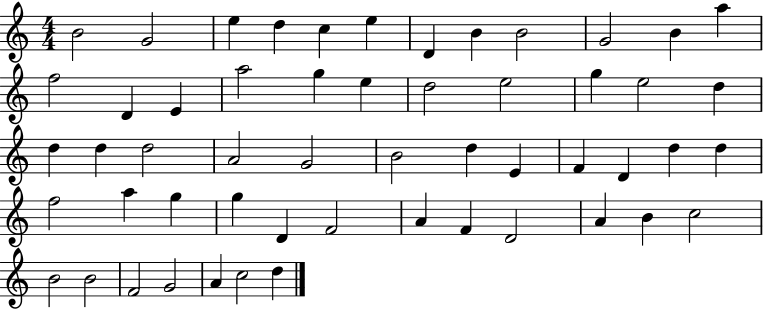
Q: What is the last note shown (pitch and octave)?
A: D5